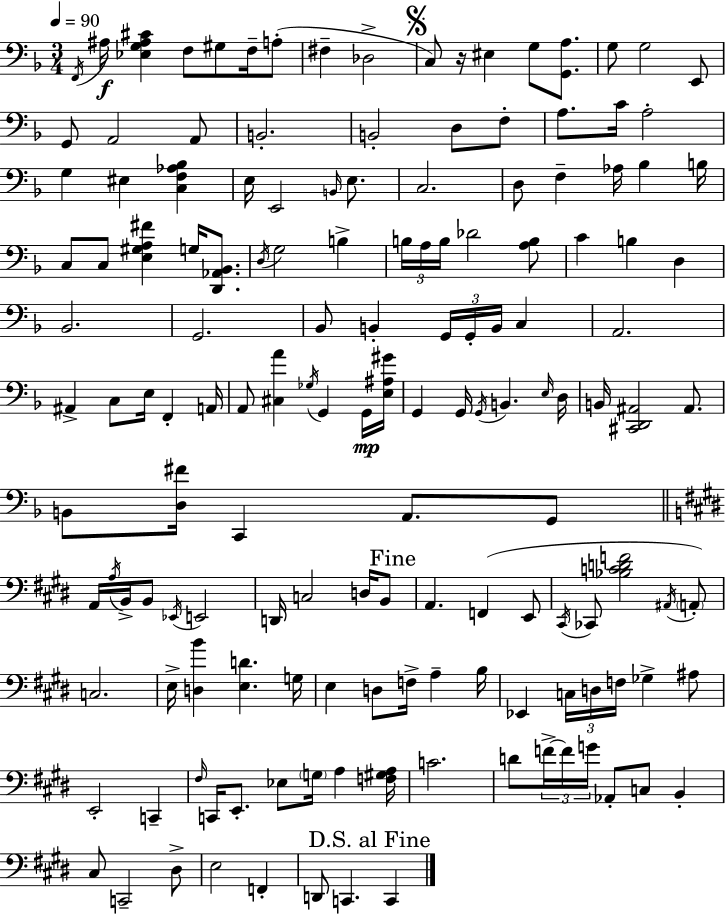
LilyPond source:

{
  \clef bass
  \numericTimeSignature
  \time 3/4
  \key f \major
  \tempo 4 = 90
  \acciaccatura { f,16 }\f ais16 <ees g ais cis'>4 f8 gis8 f16-- a8-.( | fis4-- des2-> | \mark \markup { \musicglyph "scripts.segno" } c8) r16 eis4 g8 <g, a>8. | g8 g2 e,8 | \break g,8 a,2 a,8 | b,2.-. | b,2-. d8 f8-. | a8. c'16 a2-. | \break g4 eis4 <c f aes bes>4 | e16 e,2 \grace { b,16 } e8. | c2. | d8 f4-- aes16 bes4 b16 | \break c8 c8 <e gis a fis'>4 g16 <d, aes, bes,>8. | \acciaccatura { d16 } g2 b4-> | \tuplet 3/2 { b16 a16 b16 } des'2 <a b>8 | c'4 b4 d4 | \break bes,2. | g,2. | bes,8 b,4-. \tuplet 3/2 { g,16 g,16-. b,16 } c4 | a,2. | \break ais,4-> c8 e16 f,4-. a,16 | a,8 <cis a'>4 \acciaccatura { ges16 } g,4 g,16\mp <e ais gis'>16 | g,4 g,16 \acciaccatura { g,16 } b,4. \grace { e16 } d16 | b,16 <cis, d, ais,>2 ais,8. | \break b,8 <d fis'>16 c,4 a,8. g,8 | \bar "||" \break \key e \major a,16 \acciaccatura { a16 } b,16-> b,8 \acciaccatura { ees,16 } e,2 | d,16 c2 d16 b,8 | \once \override Score.RehearsalMark.break-visibility = #begin-of-line-invisible \once \override Score.RehearsalMark.self-alignment-X = #RIGHT \mark "Fine" a,4. f,4( e,8 | \acciaccatura { cis,16 } ces,8 <bes c' d' f'>2 \acciaccatura { ais,16 }) \parenthesize a,8-. | \break c2. | e16-> <d b'>4 <e d'>4. g16 | e4 d8 f16-> a4-- b16 | ees,4 \tuplet 3/2 { c16 d16 f16 } ges4-> ais8 | \break e,2-. c,4-- | \grace { fis16 } c,16 e,8.-. ees8 \parenthesize g16 a4 <f gis a>16 | c'2. | d'8 \tuplet 3/2 { f'16->~ f'16 g'16 } aes,8-. c8 b,4-. | \break cis8 c,2-- dis8-> | e2 f,4-. | d,8 c,4. c,4 | \once \override Score.RehearsalMark.break-visibility = #begin-of-line-invisible \once \override Score.RehearsalMark.self-alignment-X = #RIGHT \mark "D.S. al Fine" \bar "|."
}